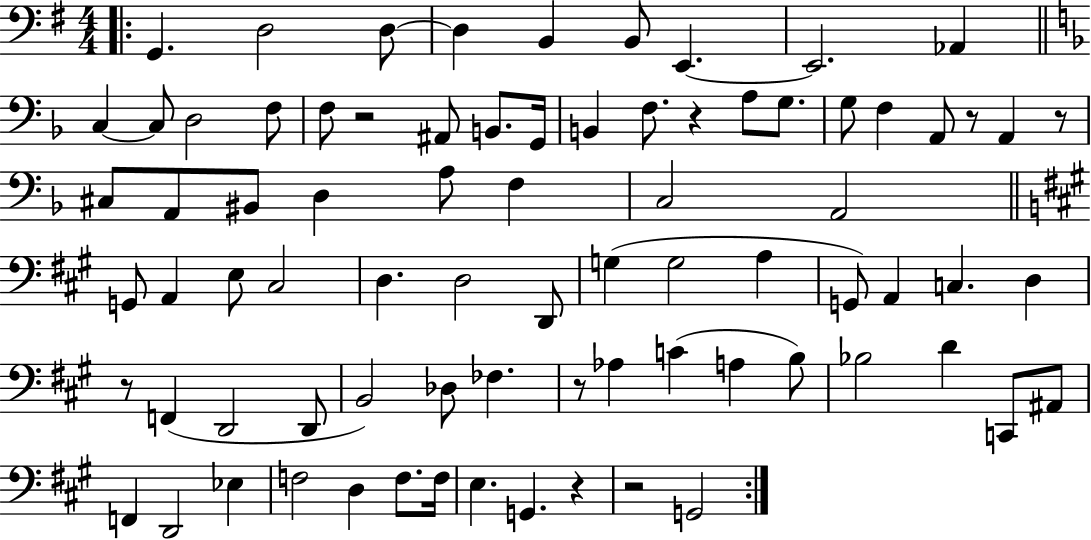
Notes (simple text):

G2/q. D3/h D3/e D3/q B2/q B2/e E2/q. E2/h. Ab2/q C3/q C3/e D3/h F3/e F3/e R/h A#2/e B2/e. G2/s B2/q F3/e. R/q A3/e G3/e. G3/e F3/q A2/e R/e A2/q R/e C#3/e A2/e B#2/e D3/q A3/e F3/q C3/h A2/h G2/e A2/q E3/e C#3/h D3/q. D3/h D2/e G3/q G3/h A3/q G2/e A2/q C3/q. D3/q R/e F2/q D2/h D2/e B2/h Db3/e Fb3/q. R/e Ab3/q C4/q A3/q B3/e Bb3/h D4/q C2/e A#2/e F2/q D2/h Eb3/q F3/h D3/q F3/e. F3/s E3/q. G2/q. R/q R/h G2/h